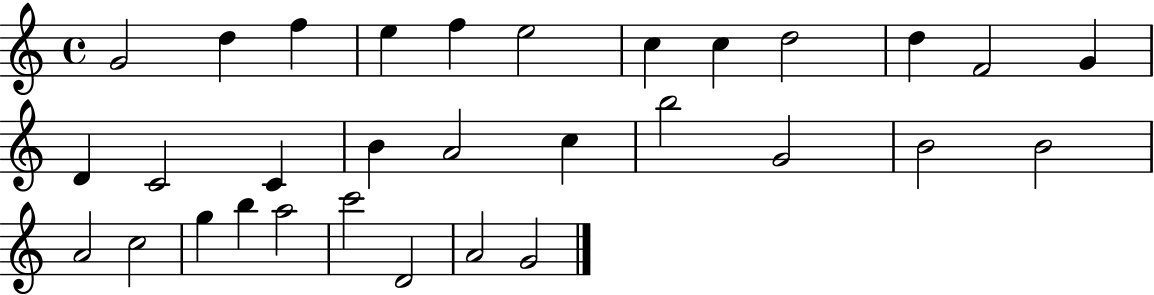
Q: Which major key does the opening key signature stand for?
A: C major